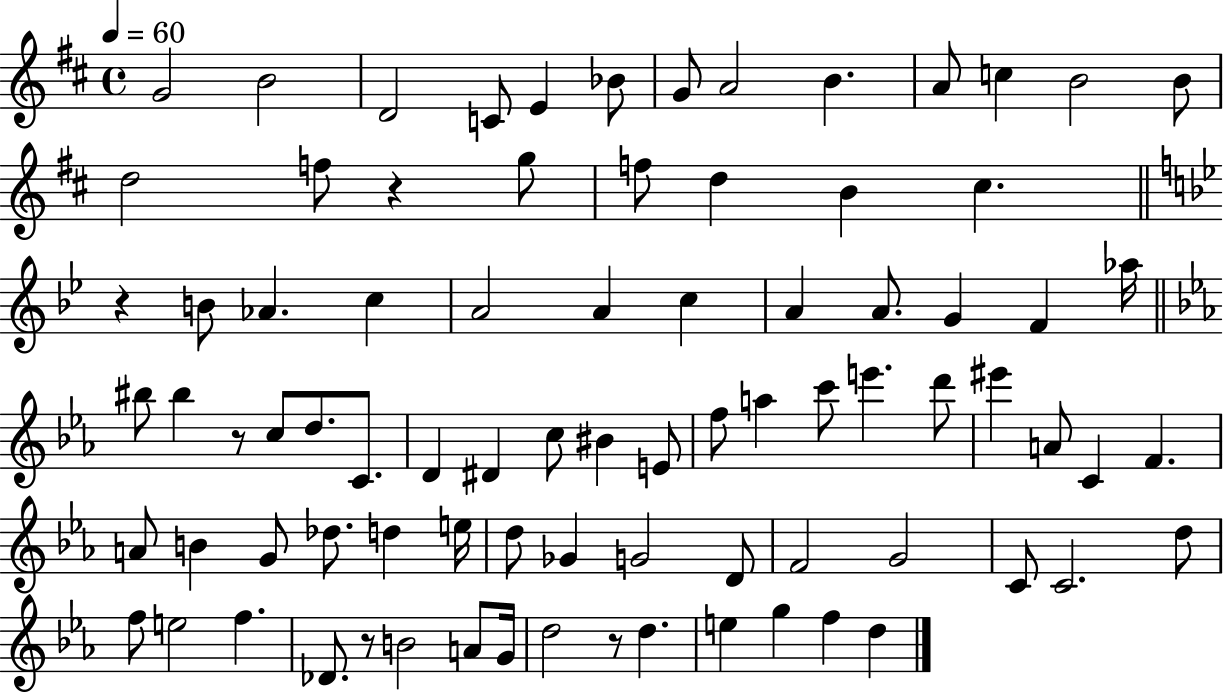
G4/h B4/h D4/h C4/e E4/q Bb4/e G4/e A4/h B4/q. A4/e C5/q B4/h B4/e D5/h F5/e R/q G5/e F5/e D5/q B4/q C#5/q. R/q B4/e Ab4/q. C5/q A4/h A4/q C5/q A4/q A4/e. G4/q F4/q Ab5/s B#5/e B#5/q R/e C5/e D5/e. C4/e. D4/q D#4/q C5/e B#4/q E4/e F5/e A5/q C6/e E6/q. D6/e E#6/q A4/e C4/q F4/q. A4/e B4/q G4/e Db5/e. D5/q E5/s D5/e Gb4/q G4/h D4/e F4/h G4/h C4/e C4/h. D5/e F5/e E5/h F5/q. Db4/e. R/e B4/h A4/e G4/s D5/h R/e D5/q. E5/q G5/q F5/q D5/q